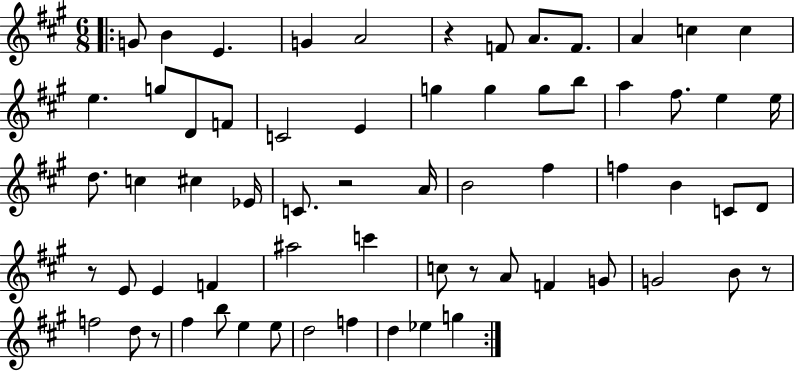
G4/e B4/q E4/q. G4/q A4/h R/q F4/e A4/e. F4/e. A4/q C5/q C5/q E5/q. G5/e D4/e F4/e C4/h E4/q G5/q G5/q G5/e B5/e A5/q F#5/e. E5/q E5/s D5/e. C5/q C#5/q Eb4/s C4/e. R/h A4/s B4/h F#5/q F5/q B4/q C4/e D4/e R/e E4/e E4/q F4/q A#5/h C6/q C5/e R/e A4/e F4/q G4/e G4/h B4/e R/e F5/h D5/e R/e F#5/q B5/e E5/q E5/e D5/h F5/q D5/q Eb5/q G5/q